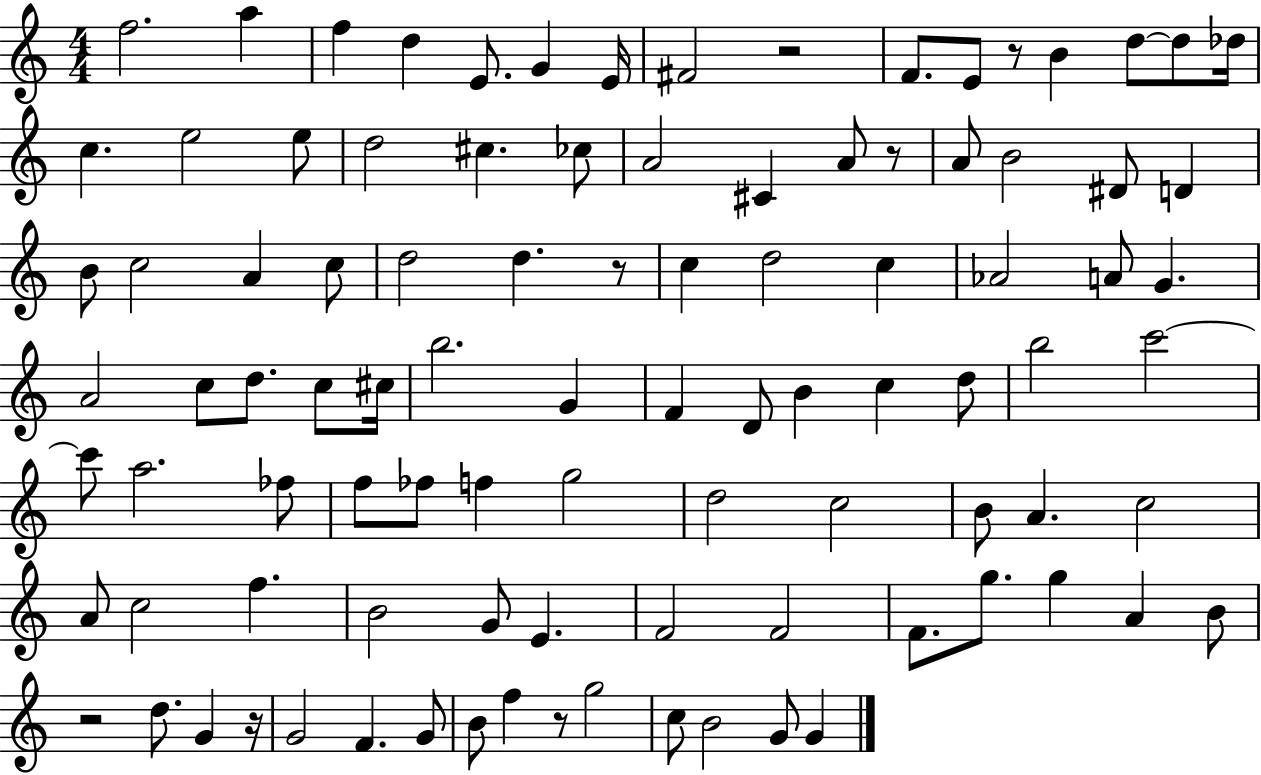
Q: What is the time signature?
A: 4/4